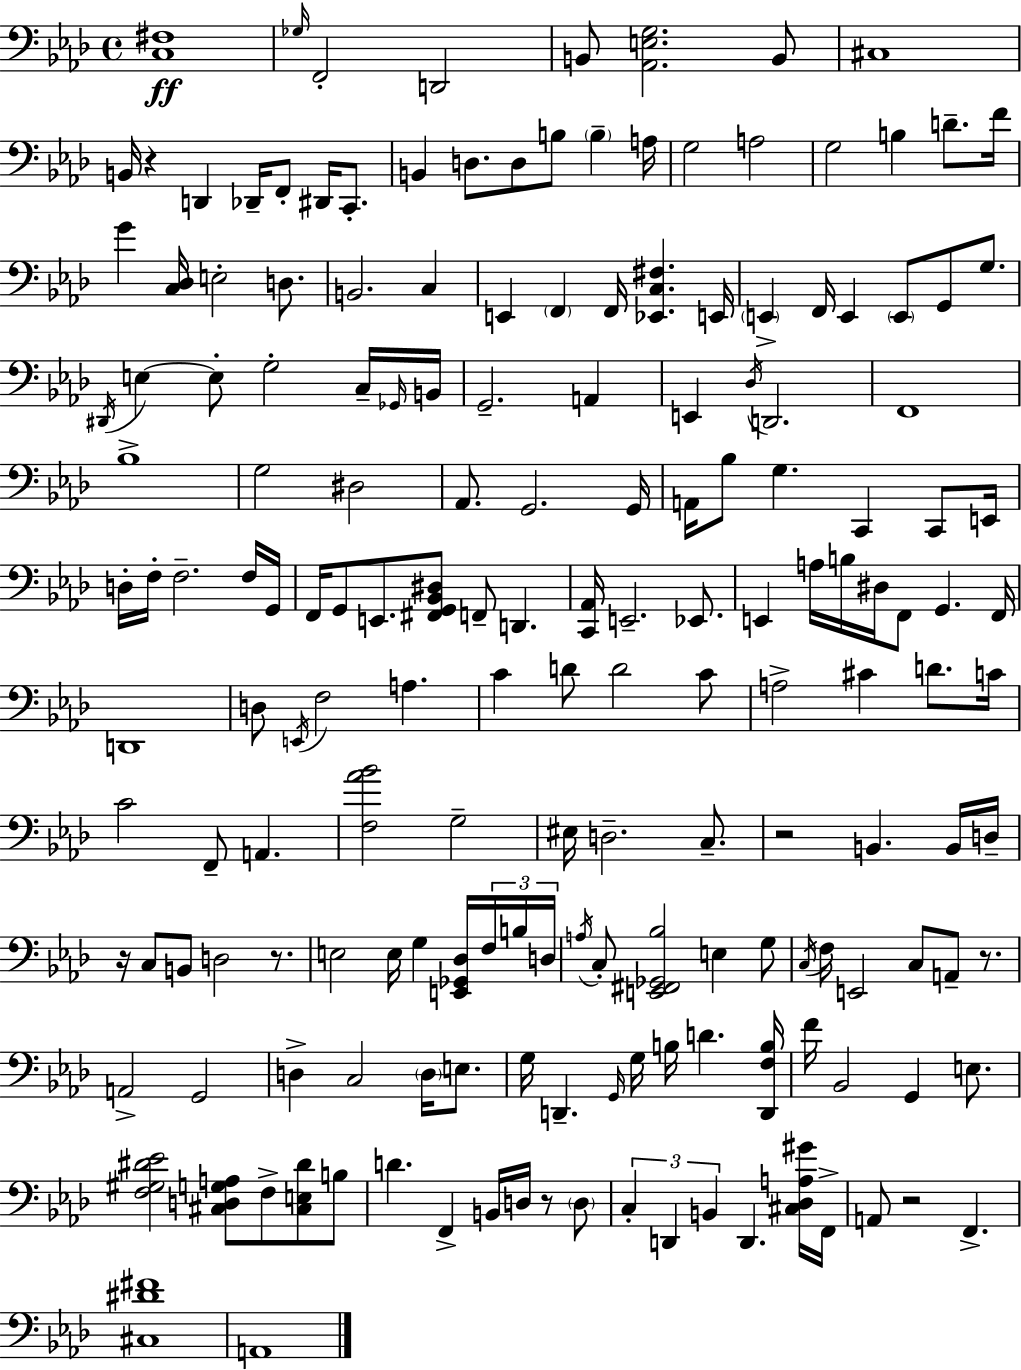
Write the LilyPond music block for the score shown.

{
  \clef bass
  \time 4/4
  \defaultTimeSignature
  \key aes \major
  <c fis>1\ff | \grace { ges16 } f,2-. d,2 | b,8 <aes, e g>2. b,8 | cis1 | \break b,16 r4 d,4 des,16-- f,8-. dis,16 c,8.-. | b,4 d8. d8 b8 \parenthesize b4-- a16 | g2 a2 | g2 b4 d'8.-- f'16 | \break g'4 <c des>16 e2-. d8. | b,2. c4 | e,4 \parenthesize f,4 f,16 <ees, c fis>4. e,16 | \parenthesize e,4-> f,16 e,4 \parenthesize e,8 g,8 g8. | \break \acciaccatura { dis,16 } e4~ e8-. g2-. c16-- \grace { ges,16 } b,16 | g,2.-- a,4 | e,4 \acciaccatura { des16 } d,2. | f,1 | \break bes1-> | g2 dis2 | aes,8. g,2. g,16 | a,16 bes8 g4. c,4 c,8 e,16 | \break d16-. f16-. f2.-- f16 g,16 | f,16 g,8 e,8. <fis, g, bes, dis>8 f,8-- d,4. | <c, aes,>16 e,2.-- ees,8. | e,4 a16 b16 dis16 f,8 g,4. f,16 | \break d,1 | d8 \acciaccatura { e,16 } f2 a4. | c'4 d'8 d'2 c'8 | a2-> cis'4 d'8. c'16 | \break c'2 f,8-- a,4. | <f aes' bes'>2 g2-- | eis16 d2.-- c8.-- | r2 b,4. b,16 d16-- | \break r16 c8 b,8 d2 r8. | e2 e16 g4 <e, ges, des>16 \tuplet 3/2 { f16 b16 d16 } | \acciaccatura { a16 } c8-. <e, fis, ges, bes>2 e4 g8 | \acciaccatura { c16 } f16 e,2 c8 a,8-- r8. | \break a,2-> g,2 | d4-> c2 \parenthesize d16 e8. | g16 d,4.-- \grace { g,16 } g16 b16 d'4. <d, f b>16 | f'16 bes,2 g,4 e8. | \break <f gis dis' ees'>2 <cis d g a>8 f8-> <cis e dis'>8 b8 | d'4. f,4-> b,16 d16 r8 \parenthesize d8 | \tuplet 3/2 { c4-. d,4 b,4 } d,4. <cis des a gis'>16 f,16-> | a,8 r2 f,4.-> | \break <cis dis' fis'>1 | a,1 | \bar "|."
}